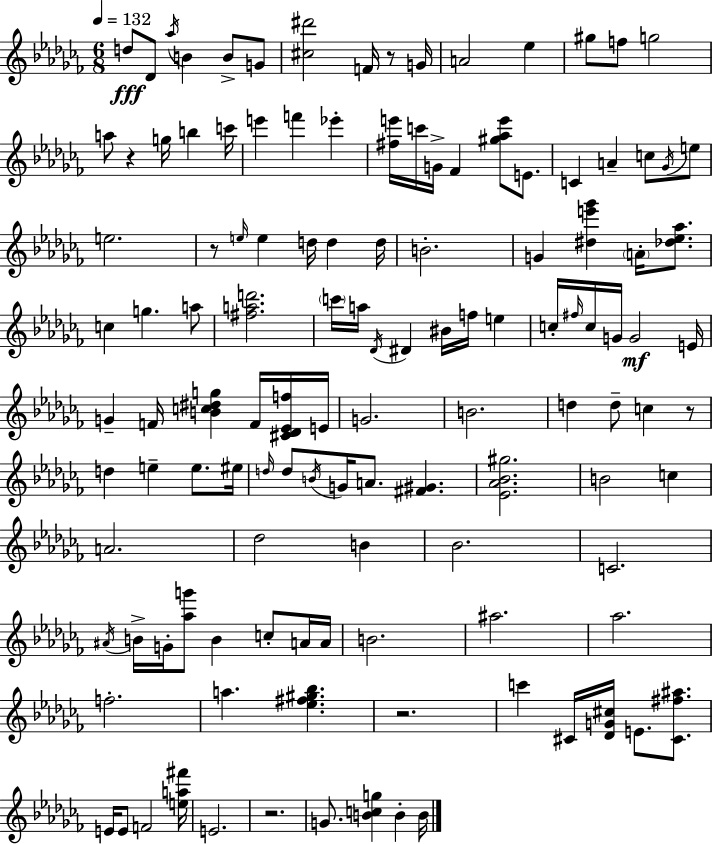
X:1
T:
M:6/8
L:1/8
Q:1/4=132
K:Abm
!fff!=d _D {/a/2} =B2 !accent!=B =G | [^c^d']4 =F/2 z =G/2 | =A4 e2 | ^g =f =g4 |
=a z2 =g/2 =b2 =c'/2 | =e'2 =f'2 ._e'2 | [^f=e']/2 =c'/2 !accent!=G/2 _F2 [^ga=e'] =E3/2 | =C2 !tenuto!=A2 =c {/G/2} =e |
=e6 | z {=e/2} =e2 =d/2 =d2 =d/2 | .=B6 | =G2 [^d=e'_g']2 .=A/2 [_d_e_a]3/2 |
=c2 =g3 =a | [^f=a=d']6 | =c'/2 =a/2 {/D/2} ^D2 ^B/2 =f/2 =e2 | .=c/2 {^f/2} =c/2 =G/2 !mf!=G4 =E/2 |
!tenuto!=G2 =F/2 [=B=c^d=g]2 =F/2 [^C_DE=f]/2 =E/2 | =G6 | =B6 | =d2 !tenuto!=d =c2 z |
=d2 !tenuto!=e2 =e3/2 ^e/2 | {=d/2} =d {/=B/2} =G/2 =A3/2 [^F^G]3 | [EAB^g]6 | =B4 =c2 |
=A6 | d4 =B2 | B6 | =C6 |
{/^A/2} !accent!=B/2 .=G/2 [_a=g'] =B2 .=c =A/2 =A/2 | =B6 | ^a6 | a6 |
.=f6 | =a3 [e^f^gb]3 | z6 | =c'2 ^C/2 [D=G^c]/2 =E3/2 [^C^f^a]3/2 |
=E/2 =E =F4 [=e=a^f']/2 | =E6 | z6 | =G3/2 [=B=c=g]2 .=B2 =B/2 |]